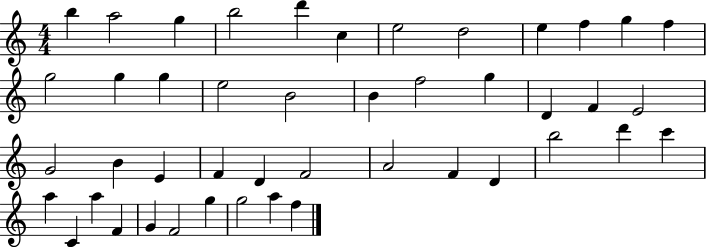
{
  \clef treble
  \numericTimeSignature
  \time 4/4
  \key c \major
  b''4 a''2 g''4 | b''2 d'''4 c''4 | e''2 d''2 | e''4 f''4 g''4 f''4 | \break g''2 g''4 g''4 | e''2 b'2 | b'4 f''2 g''4 | d'4 f'4 e'2 | \break g'2 b'4 e'4 | f'4 d'4 f'2 | a'2 f'4 d'4 | b''2 d'''4 c'''4 | \break a''4 c'4 a''4 f'4 | g'4 f'2 g''4 | g''2 a''4 f''4 | \bar "|."
}